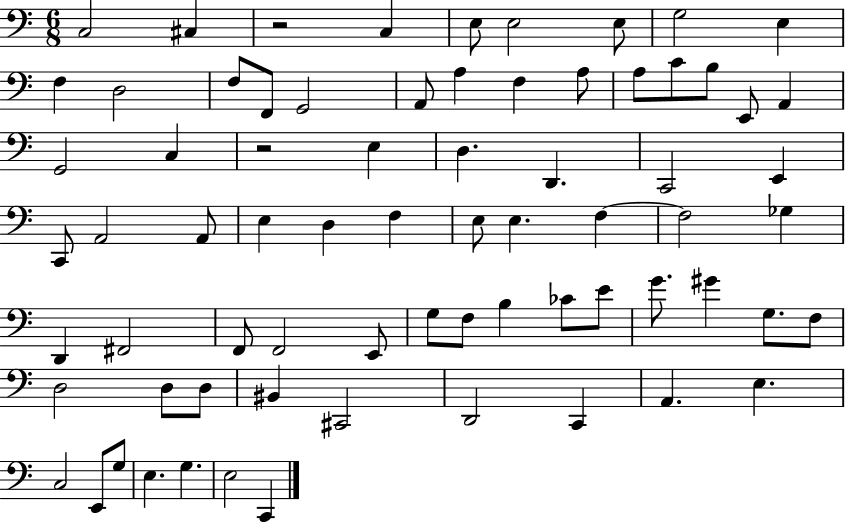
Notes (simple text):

C3/h C#3/q R/h C3/q E3/e E3/h E3/e G3/h E3/q F3/q D3/h F3/e F2/e G2/h A2/e A3/q F3/q A3/e A3/e C4/e B3/e E2/e A2/q G2/h C3/q R/h E3/q D3/q. D2/q. C2/h E2/q C2/e A2/h A2/e E3/q D3/q F3/q E3/e E3/q. F3/q F3/h Gb3/q D2/q F#2/h F2/e F2/h E2/e G3/e F3/e B3/q Cb4/e E4/e G4/e. G#4/q G3/e. F3/e D3/h D3/e D3/e B#2/q C#2/h D2/h C2/q A2/q. E3/q. C3/h E2/e G3/e E3/q. G3/q. E3/h C2/q